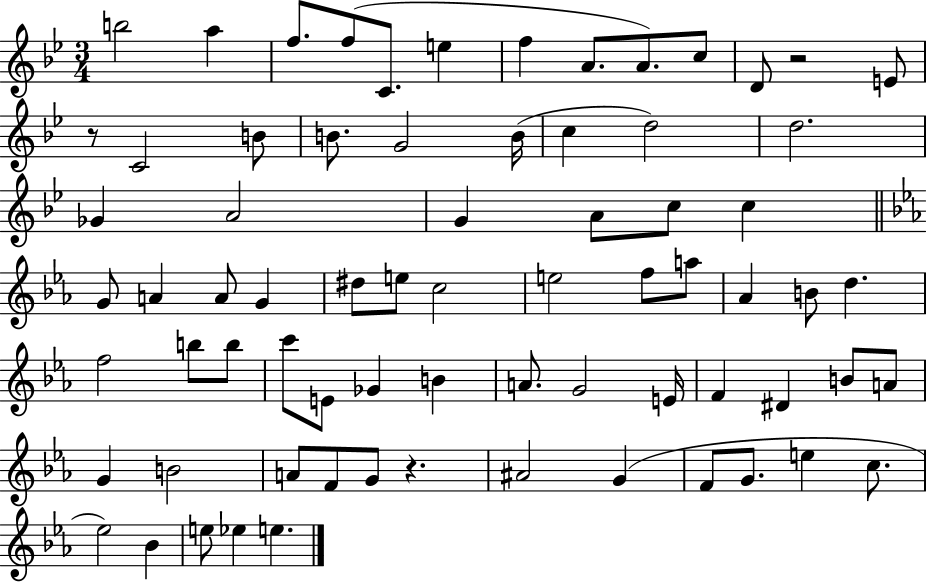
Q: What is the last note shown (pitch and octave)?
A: E5